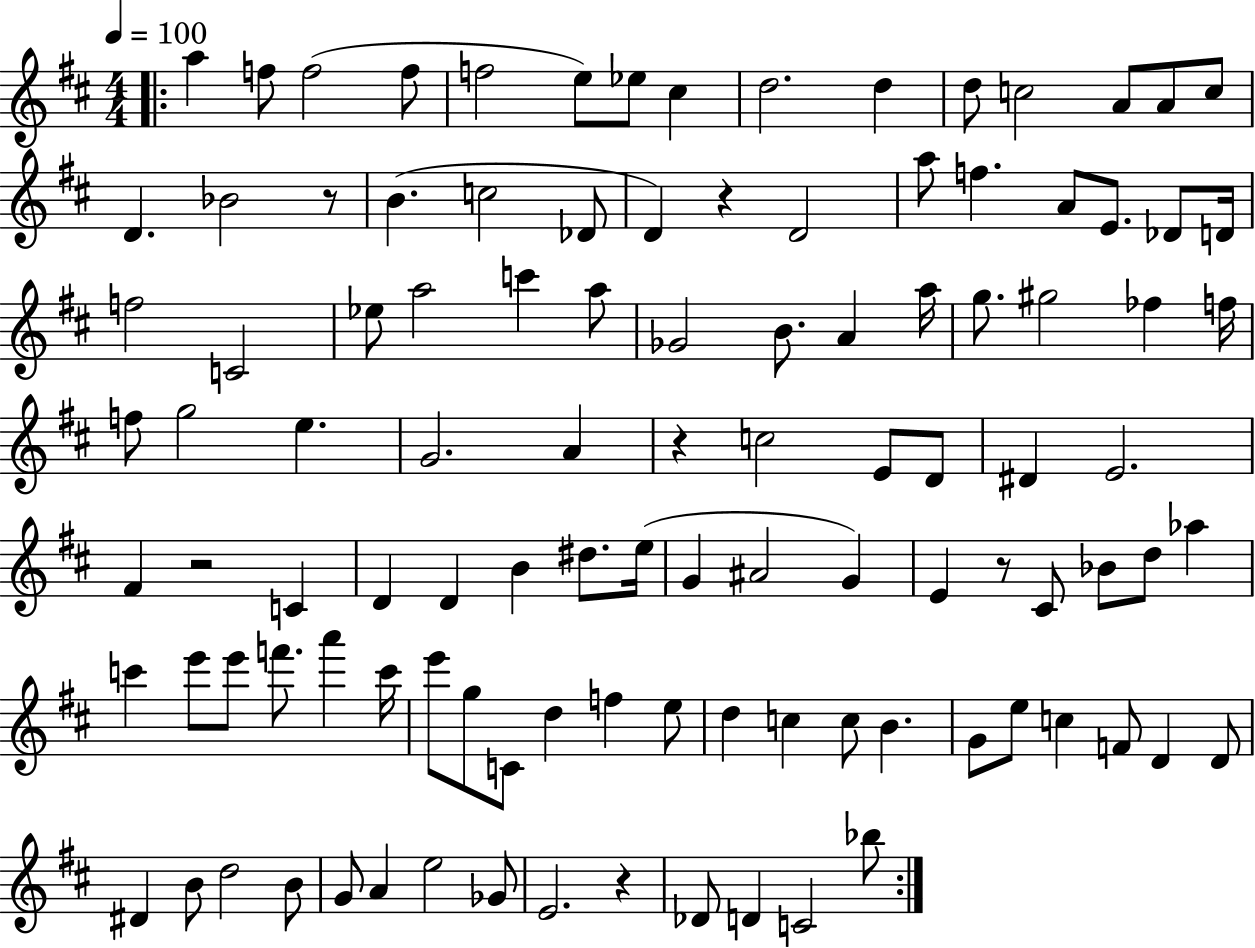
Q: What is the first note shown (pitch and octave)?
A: A5